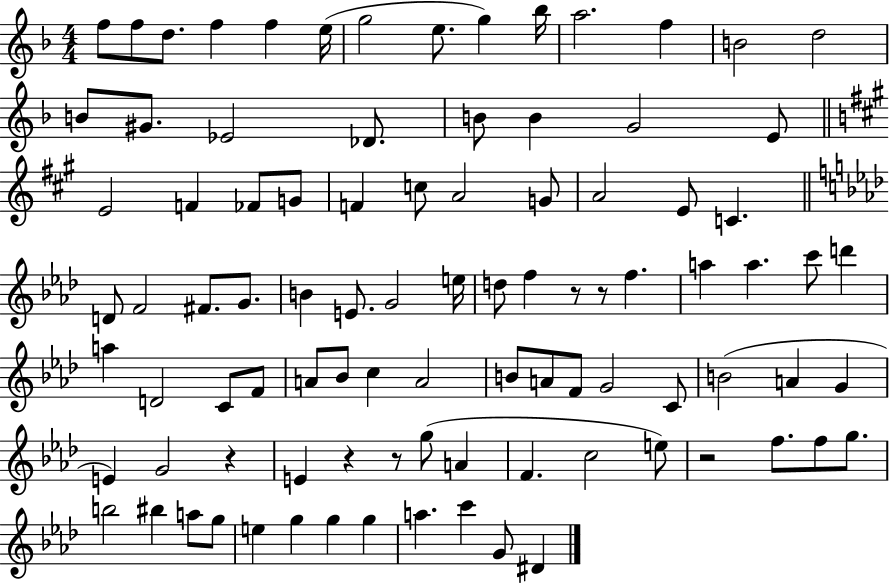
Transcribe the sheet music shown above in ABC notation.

X:1
T:
M:4/4
L:1/8
K:F
f f d3/2 f2 f2 (e/2 | g4 e3/2 g2) b/2 | a6 f2 | =B4 d4 |
=B ^G3/2 _E4 _D3/2 | =B =B2 G4 E ||
K:A
E4 =F2 _F =G | =F2 =c A4 =G | A4 E =C3 ||
K:Fm
=D F4 ^F3/2 G3/2 | =B2 =E3/2 G4 =e/2 | =d f2 z z f3 | =a2 =a3 c' =d'2 |
=a2 =D4 C F | =A B c2 =A4 | =B =A F G4 C | (=B4 =A2 G2 |
=E2) G4 z2 | =E2 z2 z (g =A2 | F3 c4 =e) | z4 f3/2 f g3/2 |
=b4 ^b2 =a g | =e2 g2 g2 g2 | =a3 c'2 G ^D2 |]